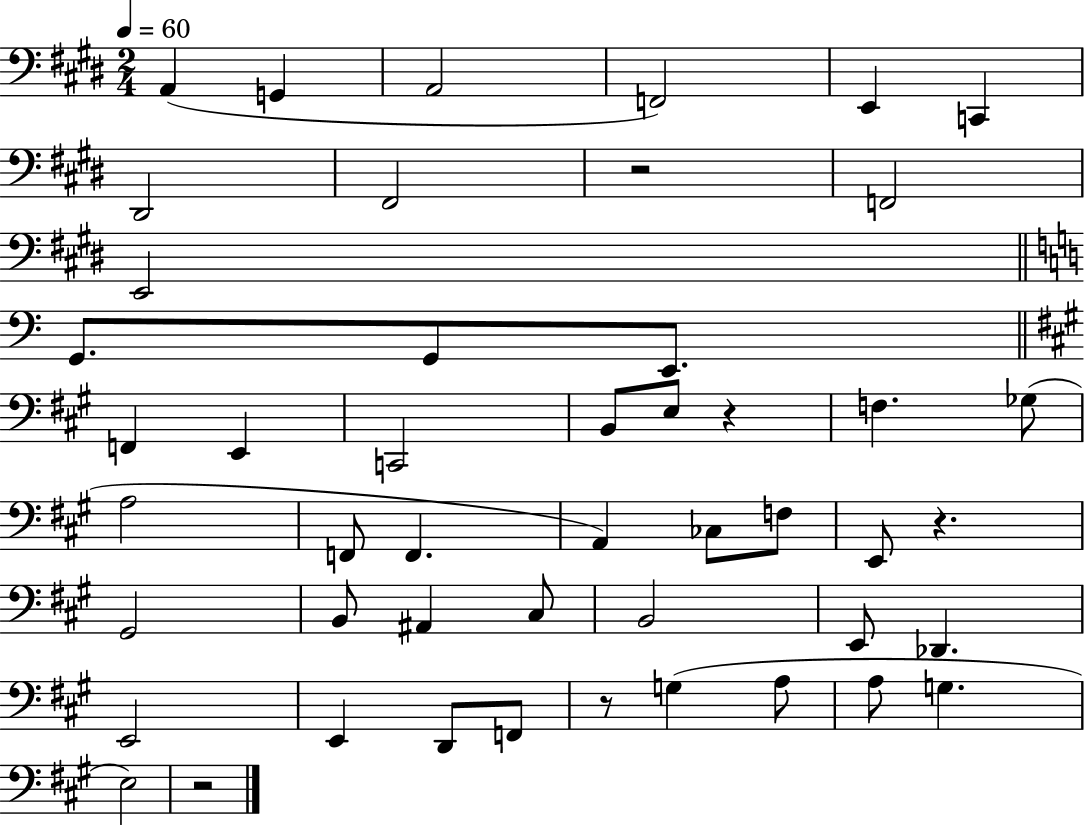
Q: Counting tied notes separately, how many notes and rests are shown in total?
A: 48